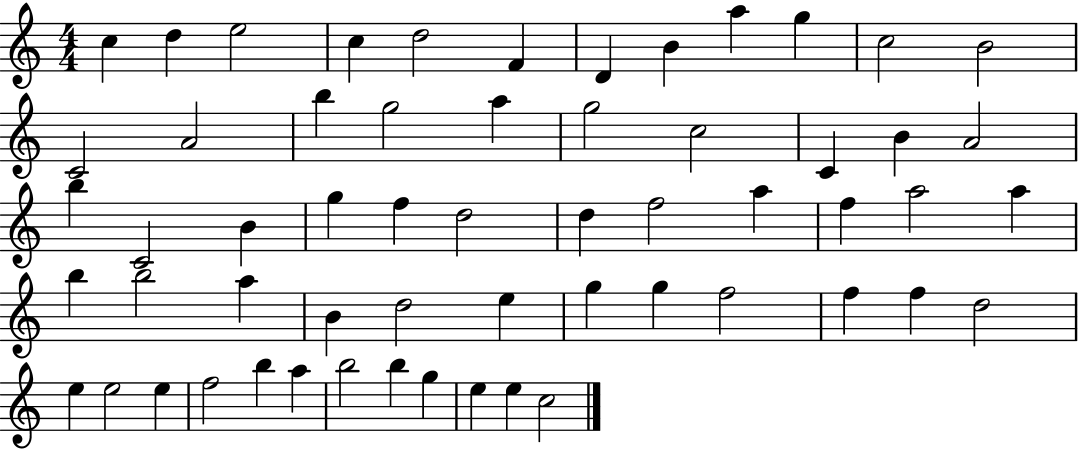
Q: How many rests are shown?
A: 0